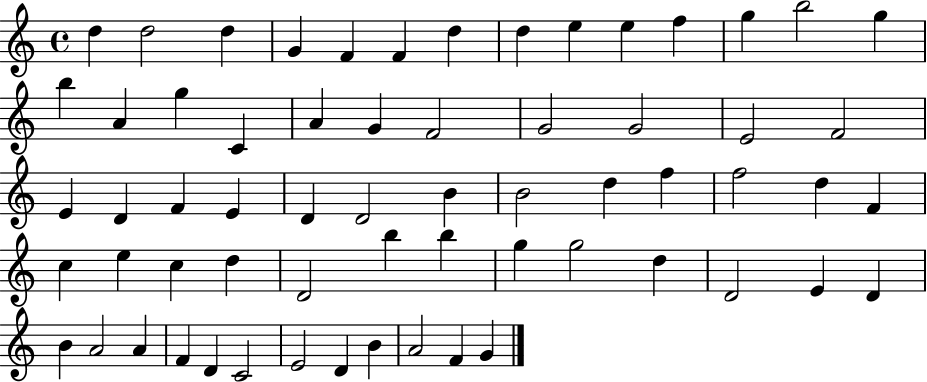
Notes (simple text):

D5/q D5/h D5/q G4/q F4/q F4/q D5/q D5/q E5/q E5/q F5/q G5/q B5/h G5/q B5/q A4/q G5/q C4/q A4/q G4/q F4/h G4/h G4/h E4/h F4/h E4/q D4/q F4/q E4/q D4/q D4/h B4/q B4/h D5/q F5/q F5/h D5/q F4/q C5/q E5/q C5/q D5/q D4/h B5/q B5/q G5/q G5/h D5/q D4/h E4/q D4/q B4/q A4/h A4/q F4/q D4/q C4/h E4/h D4/q B4/q A4/h F4/q G4/q